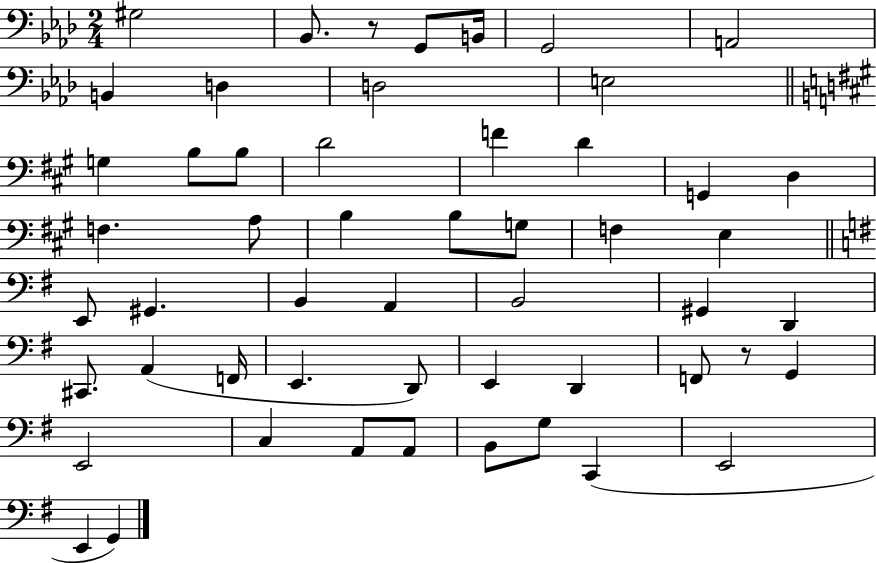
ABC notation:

X:1
T:
M:2/4
L:1/8
K:Ab clef=bass
^G,4 | B,,3/2 z G,, =B,,/2 | G,,4 | =A,,4 |
=B,,2 =D,2 | =D,4 | =E,4 ||
K:A clef=bass
=G,2 B, B, | D4 | =F2 D2 | =G,,2 D,2 |
=F,3 A, | B,2 B, =G, | =F,2 E,2 ||
K:G clef=bass
E,, ^G,,3 | B,,2 A,,2 | B,,4 | ^G,,2 D,,2 |
^C,,3/2 (A,,2 =F,,/2 | E,,3 D,,) | E,,2 D,,2 | =F,, z G,,2 |
E,,4 | C,2 A,, A,, | B,, G, (C,,2 | E,,4 |
E,,2 G,,2) |]